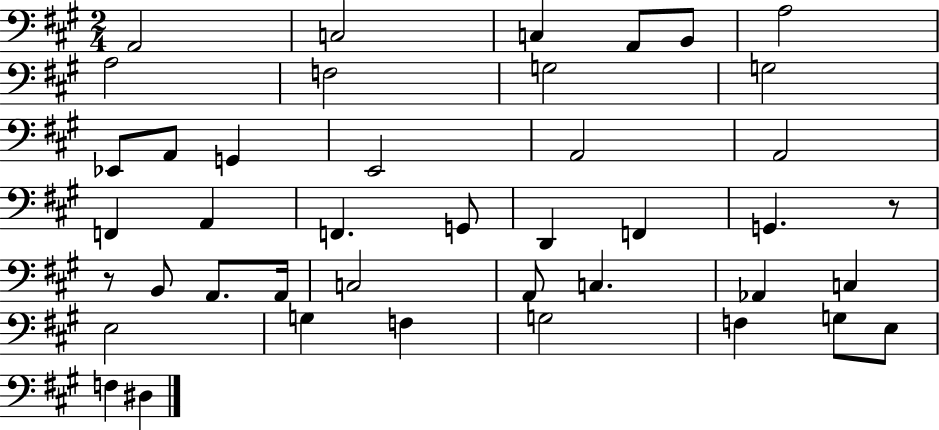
A2/h C3/h C3/q A2/e B2/e A3/h A3/h F3/h G3/h G3/h Eb2/e A2/e G2/q E2/h A2/h A2/h F2/q A2/q F2/q. G2/e D2/q F2/q G2/q. R/e R/e B2/e A2/e. A2/s C3/h A2/e C3/q. Ab2/q C3/q E3/h G3/q F3/q G3/h F3/q G3/e E3/e F3/q D#3/q